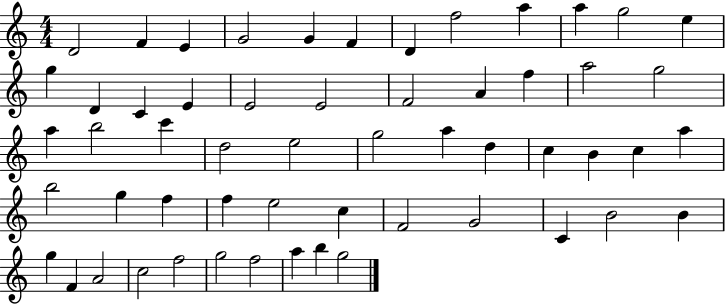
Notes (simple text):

D4/h F4/q E4/q G4/h G4/q F4/q D4/q F5/h A5/q A5/q G5/h E5/q G5/q D4/q C4/q E4/q E4/h E4/h F4/h A4/q F5/q A5/h G5/h A5/q B5/h C6/q D5/h E5/h G5/h A5/q D5/q C5/q B4/q C5/q A5/q B5/h G5/q F5/q F5/q E5/h C5/q F4/h G4/h C4/q B4/h B4/q G5/q F4/q A4/h C5/h F5/h G5/h F5/h A5/q B5/q G5/h